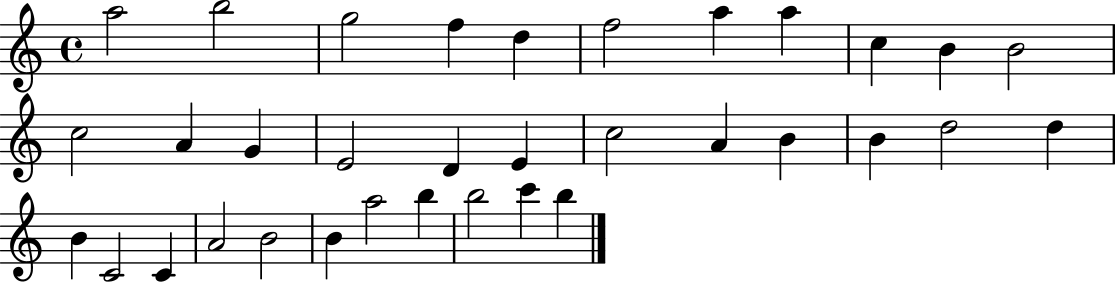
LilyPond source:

{
  \clef treble
  \time 4/4
  \defaultTimeSignature
  \key c \major
  a''2 b''2 | g''2 f''4 d''4 | f''2 a''4 a''4 | c''4 b'4 b'2 | \break c''2 a'4 g'4 | e'2 d'4 e'4 | c''2 a'4 b'4 | b'4 d''2 d''4 | \break b'4 c'2 c'4 | a'2 b'2 | b'4 a''2 b''4 | b''2 c'''4 b''4 | \break \bar "|."
}